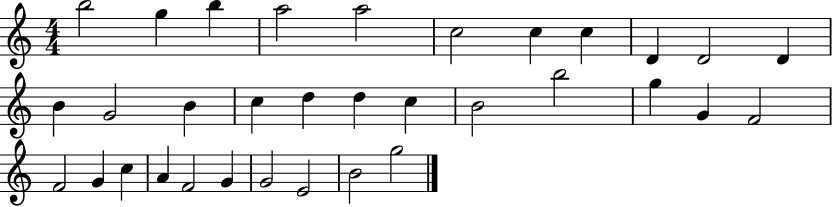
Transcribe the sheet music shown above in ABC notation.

X:1
T:
M:4/4
L:1/8
K:C
b4 g2 b2 | a4 a4 | c4 c2 c2 | D2 D4 D2 |
B2 G4 B2 | c2 d2 d2 c2 | B4 b4 | g2 G2 F4 |
F4 G2 c2 | A2 F4 G2 | G4 E4 | B4 g4 |]